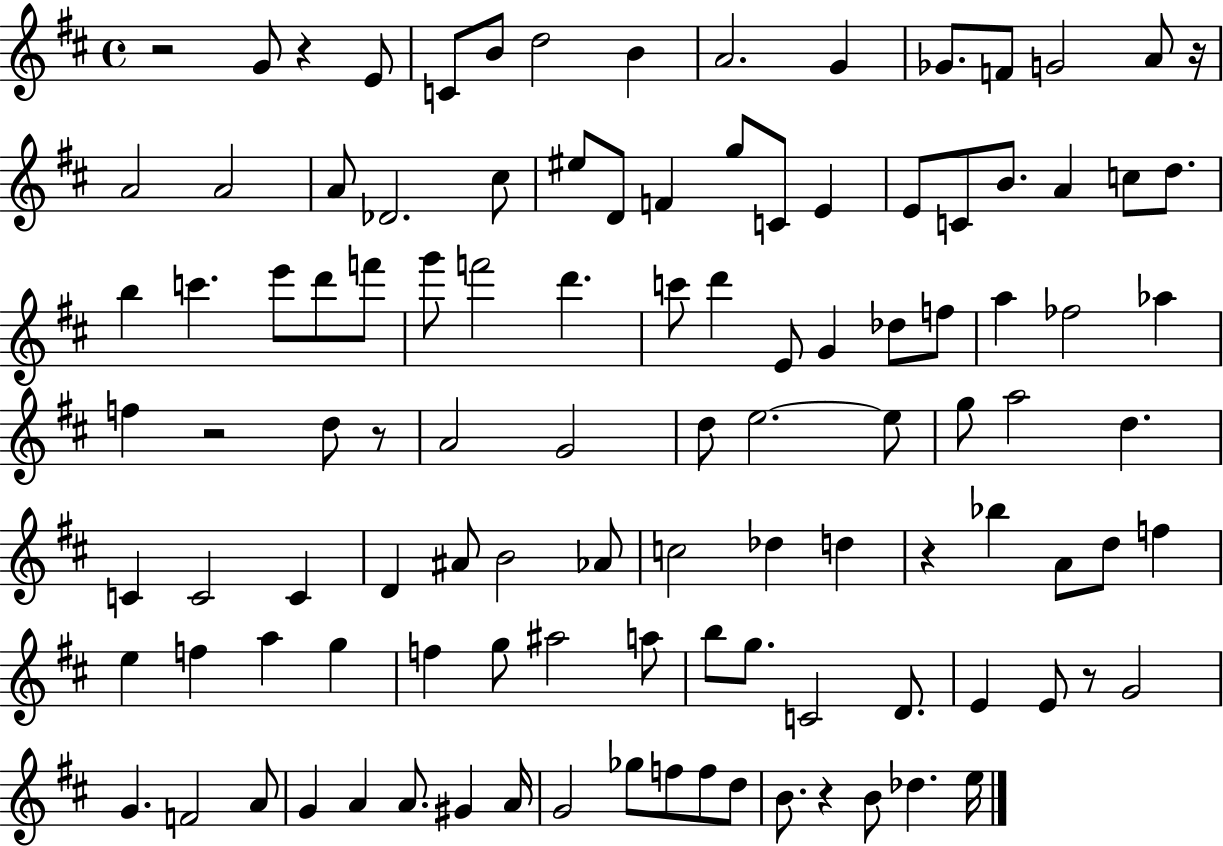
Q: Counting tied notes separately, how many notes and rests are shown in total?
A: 110